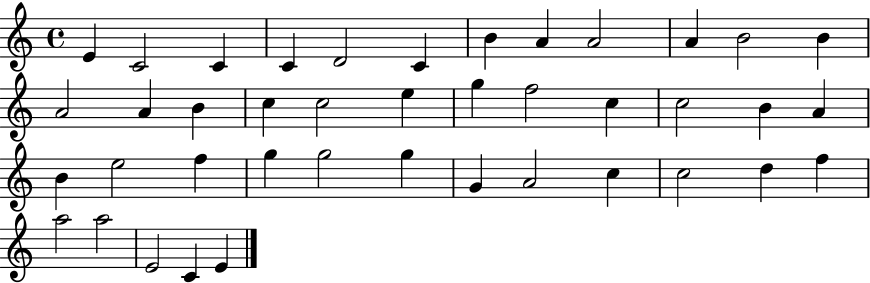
E4/q C4/h C4/q C4/q D4/h C4/q B4/q A4/q A4/h A4/q B4/h B4/q A4/h A4/q B4/q C5/q C5/h E5/q G5/q F5/h C5/q C5/h B4/q A4/q B4/q E5/h F5/q G5/q G5/h G5/q G4/q A4/h C5/q C5/h D5/q F5/q A5/h A5/h E4/h C4/q E4/q